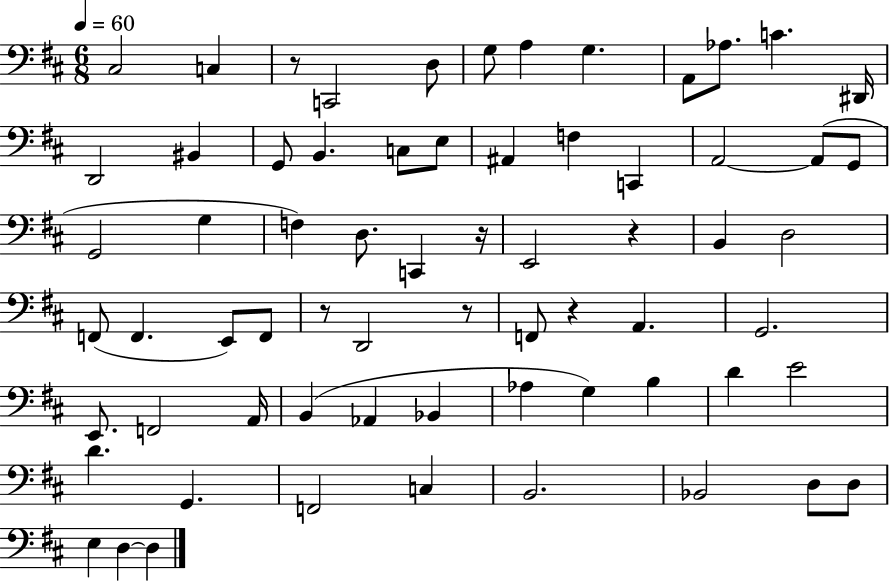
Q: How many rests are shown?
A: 6